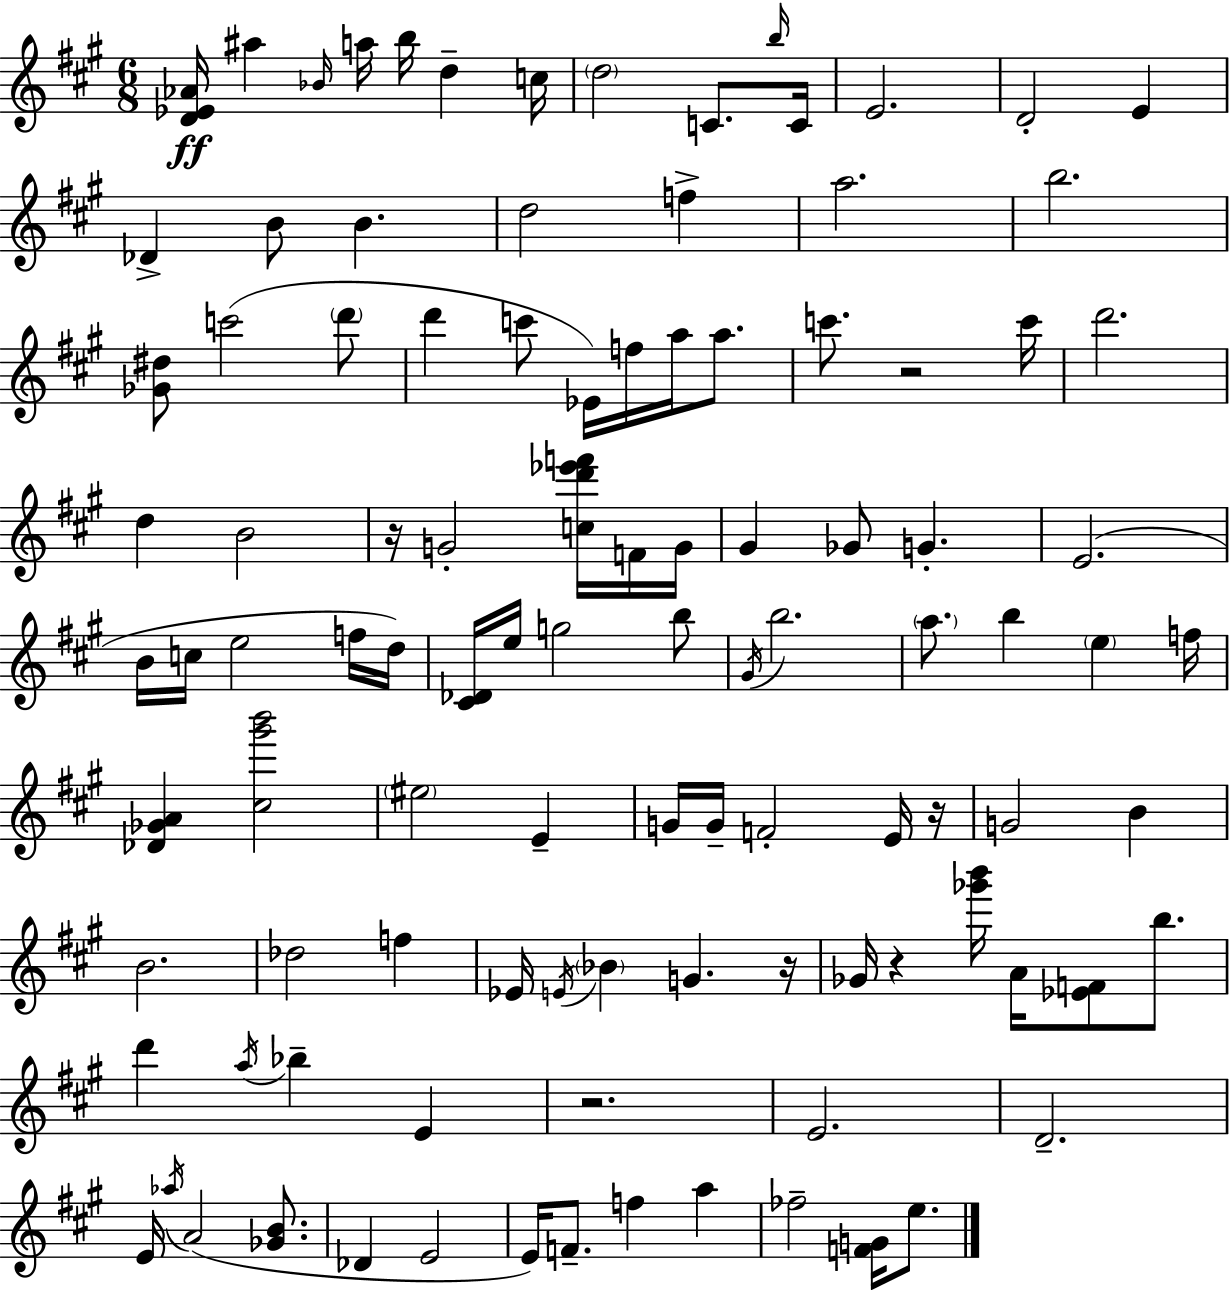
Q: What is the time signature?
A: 6/8